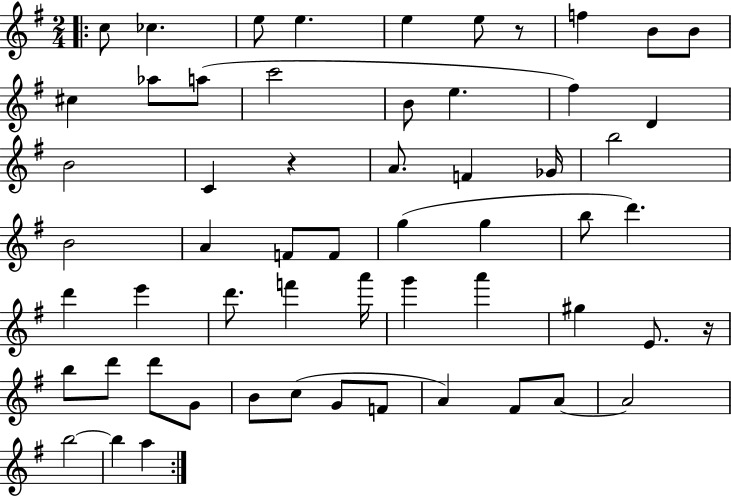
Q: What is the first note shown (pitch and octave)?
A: C5